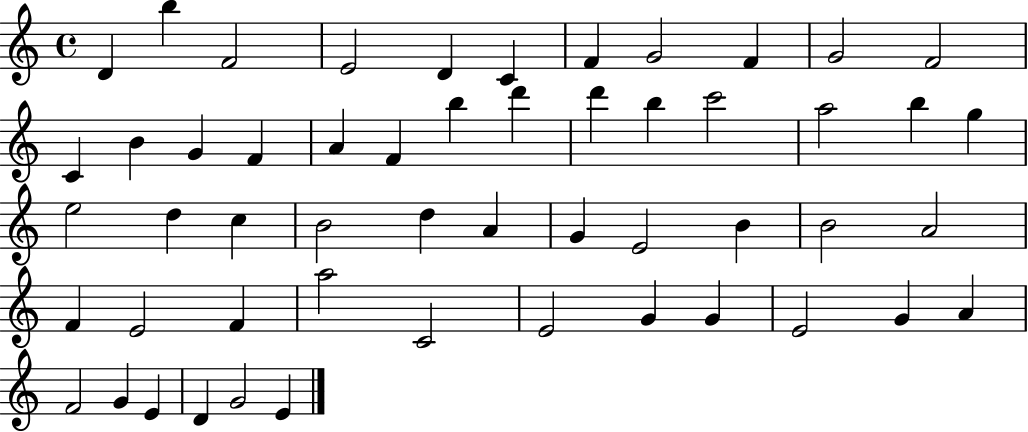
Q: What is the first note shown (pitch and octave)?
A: D4